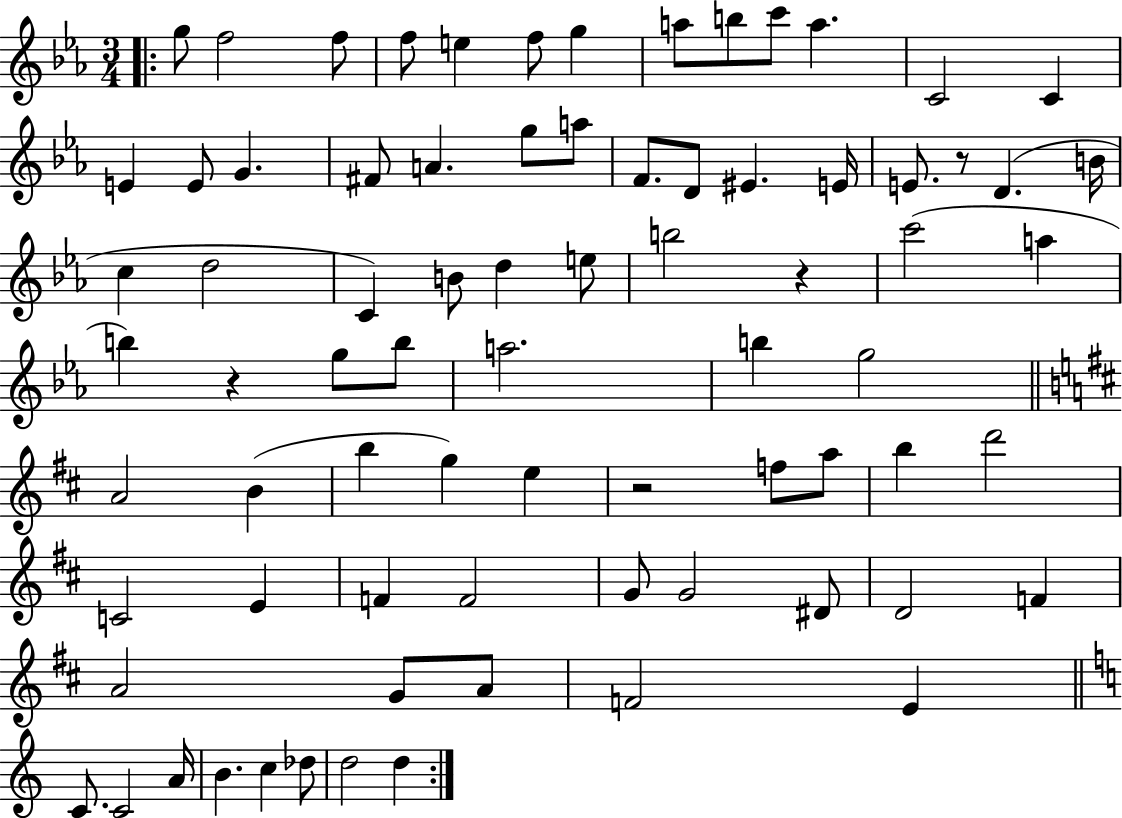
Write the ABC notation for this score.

X:1
T:
M:3/4
L:1/8
K:Eb
|: g f4 f | f =e2 f g2 | =a =b c' =a3 | C4 C2 |
=E2 =E G3 | ^F =A3 g =a | F3/2 D ^E3 =E/2 | =E3/2 z (D3 =B/2 |
c2 d4 | C2) =B d2 =e | =b4 z2 | (c'4 =a2 |
=b2) z2 g =b | =a6 | =b2 g4 ||
K:D
A4 (B2 | b2 g2) e2 | z4 =f a | b2 d'4 |
=C4 E2 | =F2 =F4 | G G4 ^D | D4 =F2 |
A4 G A | =F4 E2 ||
K:C
C3/2 C4 A/2 | B3 c2 _d | d4 d2 :|